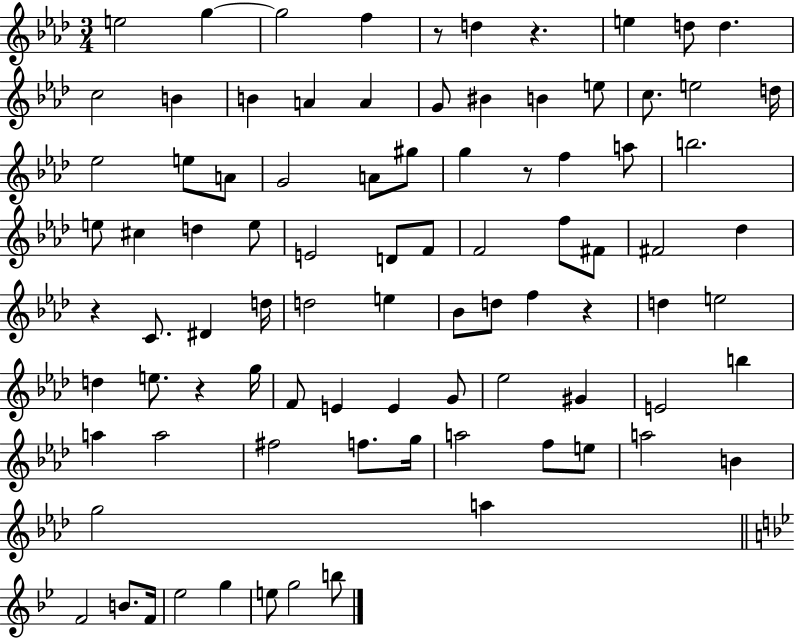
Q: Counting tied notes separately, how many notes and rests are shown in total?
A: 89